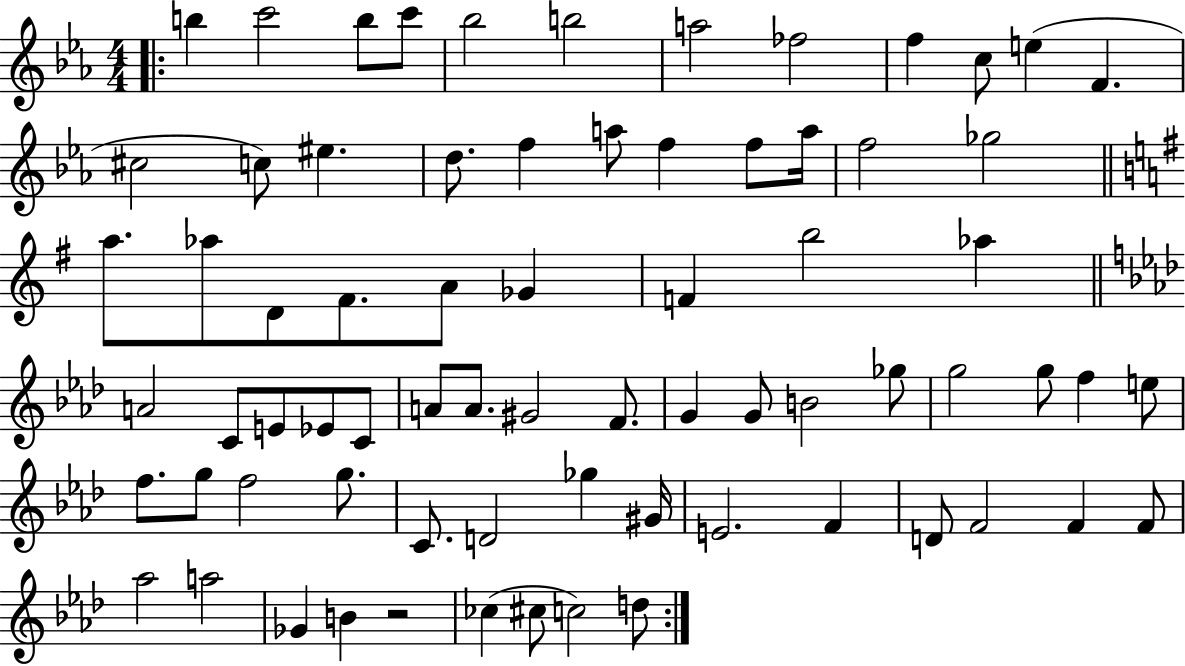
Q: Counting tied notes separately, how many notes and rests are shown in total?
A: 72